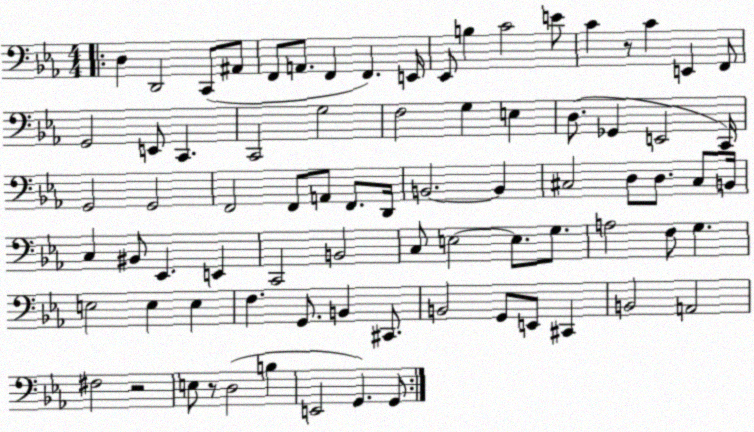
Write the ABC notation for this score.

X:1
T:
M:4/4
L:1/8
K:Eb clef=bass
|: D,2 D,,4 (C,, ^A,, | F,, =A,,3/2 F,,2 F,,3) =E,,/2 | E,, =B,2 C4 =E | C2 z C2 =E,,2 F,, |
G,,4 =E,, C,,3 | C,,4 G,4 | F,4 G,2 =E,2 | (D,3/2 _G,,2 =E,,4 C,,/2) |
G,,4 G,,4 | F,,4 F,, =A,, F,,3/2 D,,/2 | =B,,6- =B,,2 | ^C,4 D, D,3/2 ^C, =B,,/2 |
C,2 ^B,, E,,3 =E,,2 | C,,4 =B,,4 | C, =E,4- =E,3/2 G,3/2 | =A,4 F, G,3 |
=E,4 =E,2 =E,2 | F,3 G,,3/2 =B,,2 ^C,,3/2 | =B,,4 G,, =E,, ^C,,2 | =B,,4 =A,,4 |
^F,4 z4 | =E, z (D,4 =B,2 | =E,,4 G,,3) G,, :|